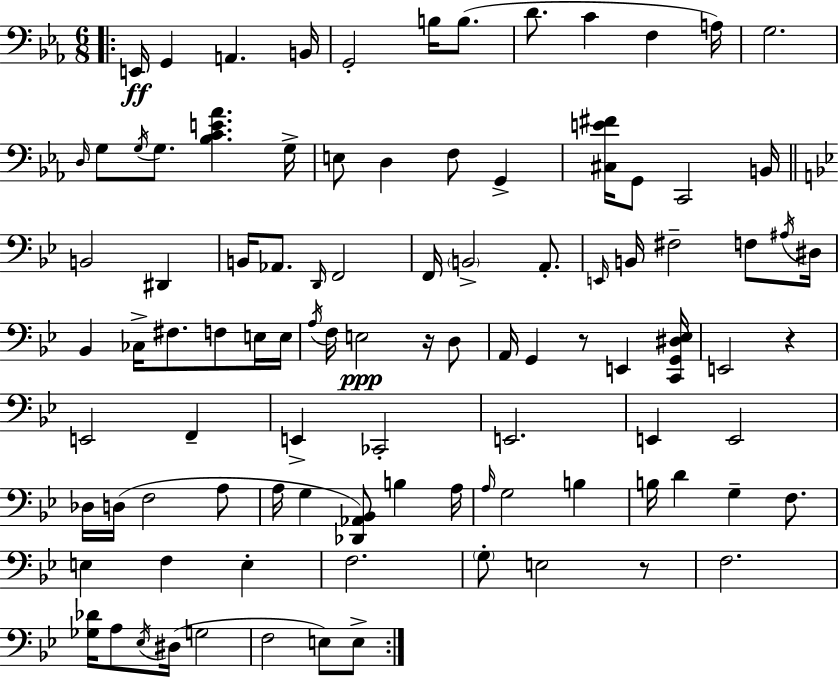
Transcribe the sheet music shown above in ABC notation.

X:1
T:
M:6/8
L:1/8
K:Eb clef=bass
|: !ff!=E,,/2 G,,2 =A,,3 =B,,/2 | .G,,4 =B,/2 (=B,3/2 | D3/2 C2 F,2 =A,/2) | G,6 |
{D,/2} G, {/G,/2} G,3/2 [B,C=EA]3 !accent!G,/2 | =E, D,2 F, !accent!G,,2 | [^C,=E^F]/2 G,, =C,,4 =B,,/2 ||
K:Bb clef=bass
=B,,4 ^D,,2 | =B,,/2 _A,,3/2 {D,,/2} F,,4 | F,,/2 !accent!=B,,4 .A,,3/2 | {=E,,/2} =B,,/2 !tenuto!^F,4 =F, {/^A,/2} ^D,/2 |
B,,2 !accent!_C,/2 ^F,3/2 =F, =E,/2 =E,/2 | {/A,/2} F,/2 !ppp!=E,4 z/2 D, | A,,/2 G,,2 z =E,,2 [C,,G,,^D,_E,]/2 | =E,,4 z2 |
=E,,4 !tenuto!F,,2 | !accent!=E,,2 ._C,,4 | =E,,6 | =E,,2 =E,,4 |
_D,/2 (=D,/2 F,4 A, | A,/2 G,2 [_D,,_A,,B,,]) =B,2 =A,/2 | {A,/2} G,4 =B,2 | =B,/2 D2 !tenuto!G,2 F,3/2 |
=E,2 F,2 .=E,2 | F,6 | .G, =E,4 z | F,6 |
[_G,_D]/2 A, {/E,/2} (^D,/2 =G,4 | F,4 =E,) !accent!=E, :|